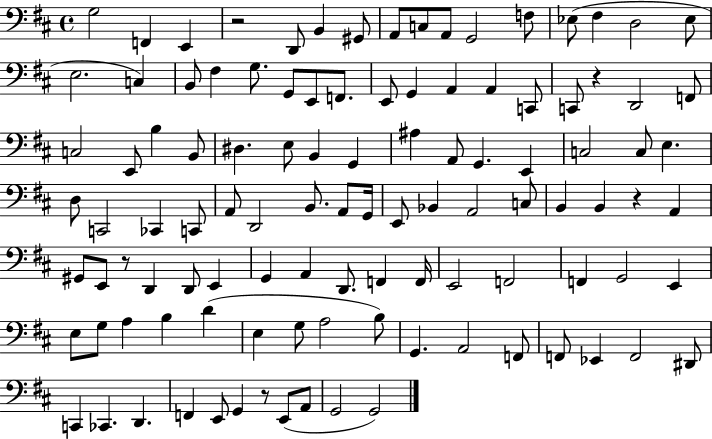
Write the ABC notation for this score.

X:1
T:
M:C
L:1/8
K:D clef=bass
G,4 =F,,2 E,,2 | z4 D,, B,,2 ^G,, | A,, =C, A,, G,,4 =F, | (_E, F,2 D,4 _E, |
E,6 =C,2) | B,, F,2 G,3/2 G,, E,, =F,,3/2 | E,, G,,2 A,,2 A,,2 =C,, | =C,, z2 D,,4 =F,, |
=C,4 E,, B,2 B,, | ^D,3 E, B,,2 G,,2 | ^A,2 =A,, G,,3 E,,2 | =C,4 =C, E,3 |
D, =C,,4 _C,,2 =C,, | A,, D,,4 B,,3/2 A,, G,,/2 | E,, _B,,2 A,,4 =C, | B,,2 B,,2 z2 A,,2 |
^G,, E,, z D,,2 D,, E,,2 | G,,2 A,,2 D,,3/2 =F,,2 =F,,/2 | E,,4 =F,,4 | =F,,2 G,,4 E,,2 |
E, G, A,2 B,2 (D2 | E,2 G, A,4 B,) | G,,3 A,,4 =F,, | =F,, _E,,2 =F,,4 ^D,, |
=C,,2 _C,,3 D,,3 | =F,,2 E,, G,,2 z (E,, A,, | G,,4 G,,4) |]